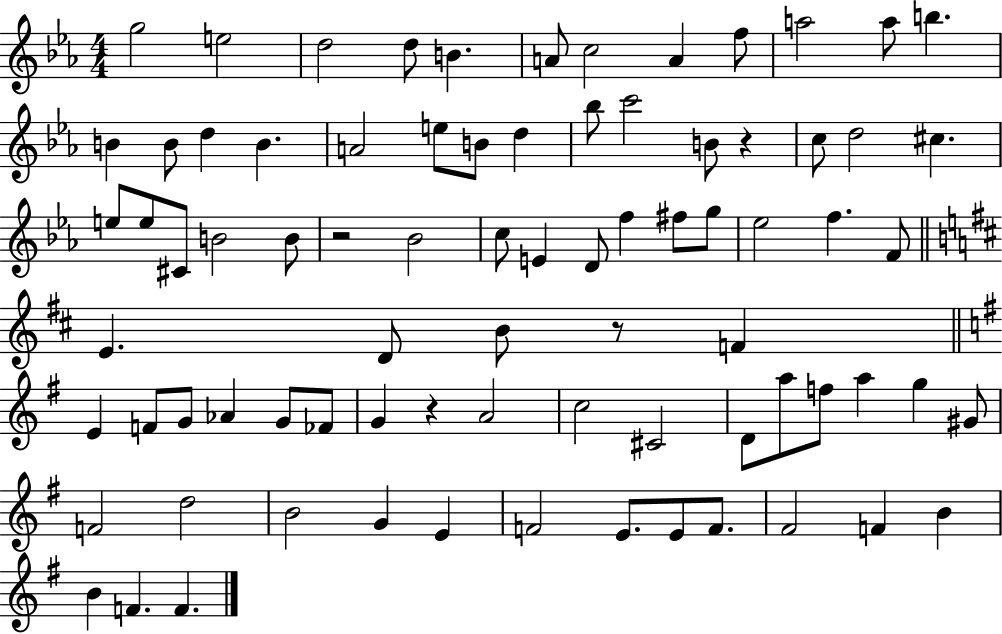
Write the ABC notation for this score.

X:1
T:
M:4/4
L:1/8
K:Eb
g4 =e4 | d4 d =B3 | =A c4 =A2 f | =a4 =a =b3 |
=B2 =B d2 =B3 | =A4 =e =B d2 | b c'4 =B z2 | c d4 ^c3 |
=e =e ^C =B4 =B | z4 B4 | c =E2 D f2 ^f g | e4 f3 F ||
K:D
E3 D B z =F2 ||
K:G
E2 =F G _A2 G _F | G2 z2 A4 | c4 ^C4 | D a =f a2 g2 ^G |
=F4 d4 | B4 G2 E2 | =F4 E3/2 E =F3/2 | F4 =F2 B2 |
B2 =F3 =F3 |]